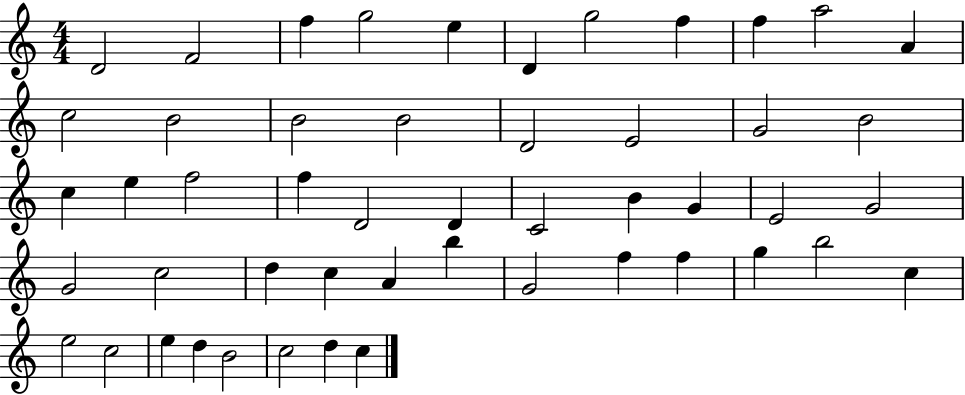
X:1
T:
M:4/4
L:1/8
K:C
D4 F4 | f2 g4 e2 | D2 g4 f2 | f2 a4 A2 |
c4 B4 | B4 B4 | D4 E4 | G4 B4 |
c2 e2 f4 | f2 D4 D2 | C4 B2 G2 | E4 G4 |
G4 c4 | d2 c2 A2 b2 | G4 f2 f2 | g2 b4 c2 |
e4 c4 | e2 d2 B4 | c4 d2 c2 |]